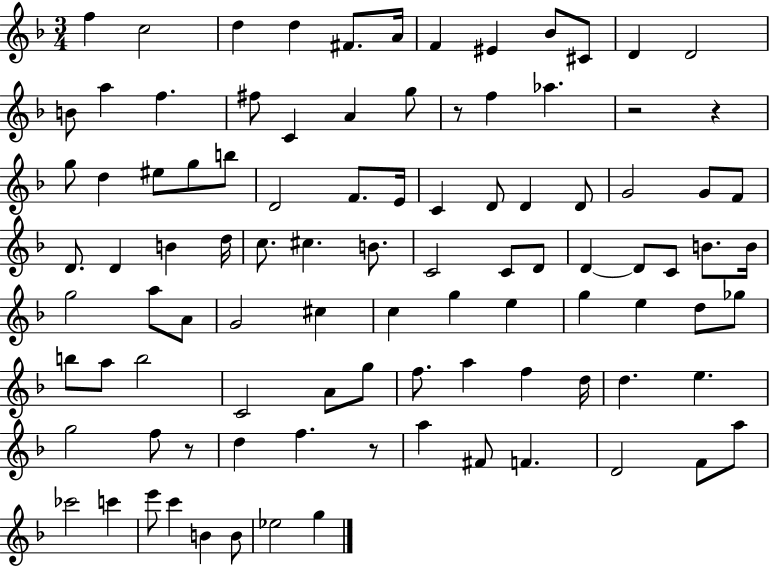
X:1
T:
M:3/4
L:1/8
K:F
f2 c4 | d2 d2 ^F3/2 A/2 | F2 ^E2 B ^C | D2 D4 |
=B a2 f3 | ^f C2 A2 g | z f2 _a3 | z4 z2 |
g d2 ^e g =b | D4 F3/2 E/2 | C2 D D2 D | G4 G F |
D3/2 D2 =B2 d/2 | c3/2 ^c3 =B3/2 | C4 C D | D2- D C =B3/2 =B/2 |
g4 a A | G4 ^c2 | c2 g2 e2 | g2 e2 d _g |
=b a =b4 | C4 A g | f3/2 a2 f2 d/2 | d3 e3 |
g4 f z | d2 f3 z | a2 ^F =F3 | D4 F a |
_c'4 =c'2 | e' c'2 =B2 =B | _e4 g2 |]